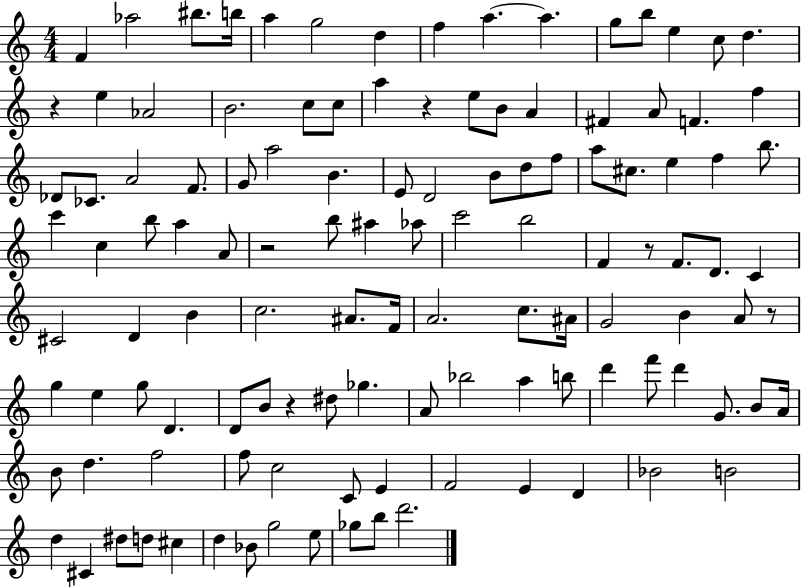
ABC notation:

X:1
T:
M:4/4
L:1/8
K:C
F2 _a4 ^b3/2 =b/2 | a2 g4 d2 | f2 a3- a3 | g b e2 c d3 |
z2 e2 _A4 | B6 c c | a2 z2 e B A2 | ^F2 A =F3 =f2 |
_D _C3/2 A4 F3/2 | G a4 B3 | E D4 B d f | a ^c3/2 e2 f2 b3/2 |
c'2 c2 b a2 A | z4 b ^a2 _a | c'4 b4 | F2 z F3/2 D3/2 C2 |
^C4 D2 B2 | c6 ^A3/2 F/2 | A6 c3/2 ^A/2 | G4 B2 A z |
g2 e2 g D3 | D B z2 ^d _g3 | A _b4 a2 =b | d'2 f' d'2 G3/2 B A/2 |
B d3 f4 | f c4 C E2 | F4 E2 D2 | _B4 =B4 |
d2 ^C2 ^d =d ^c2 | d2 _B g4 e | _g b d'6 |]